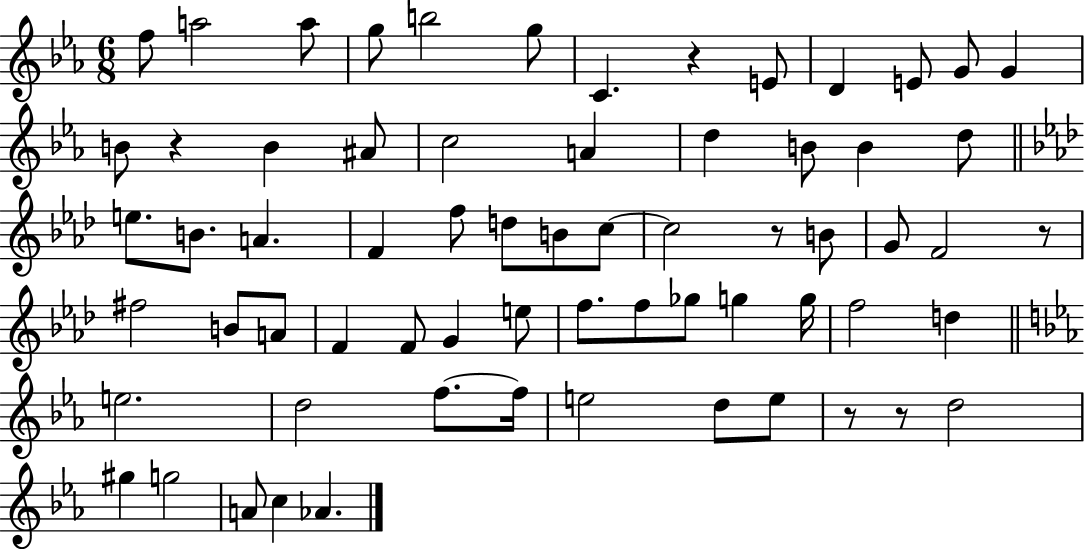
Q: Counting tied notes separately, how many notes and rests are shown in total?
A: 66